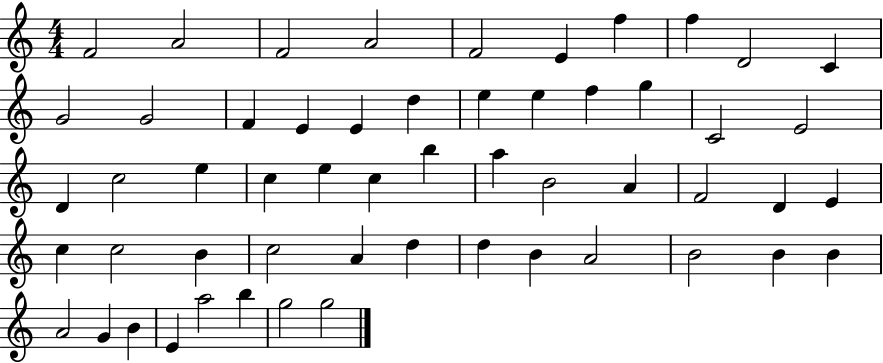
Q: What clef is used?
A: treble